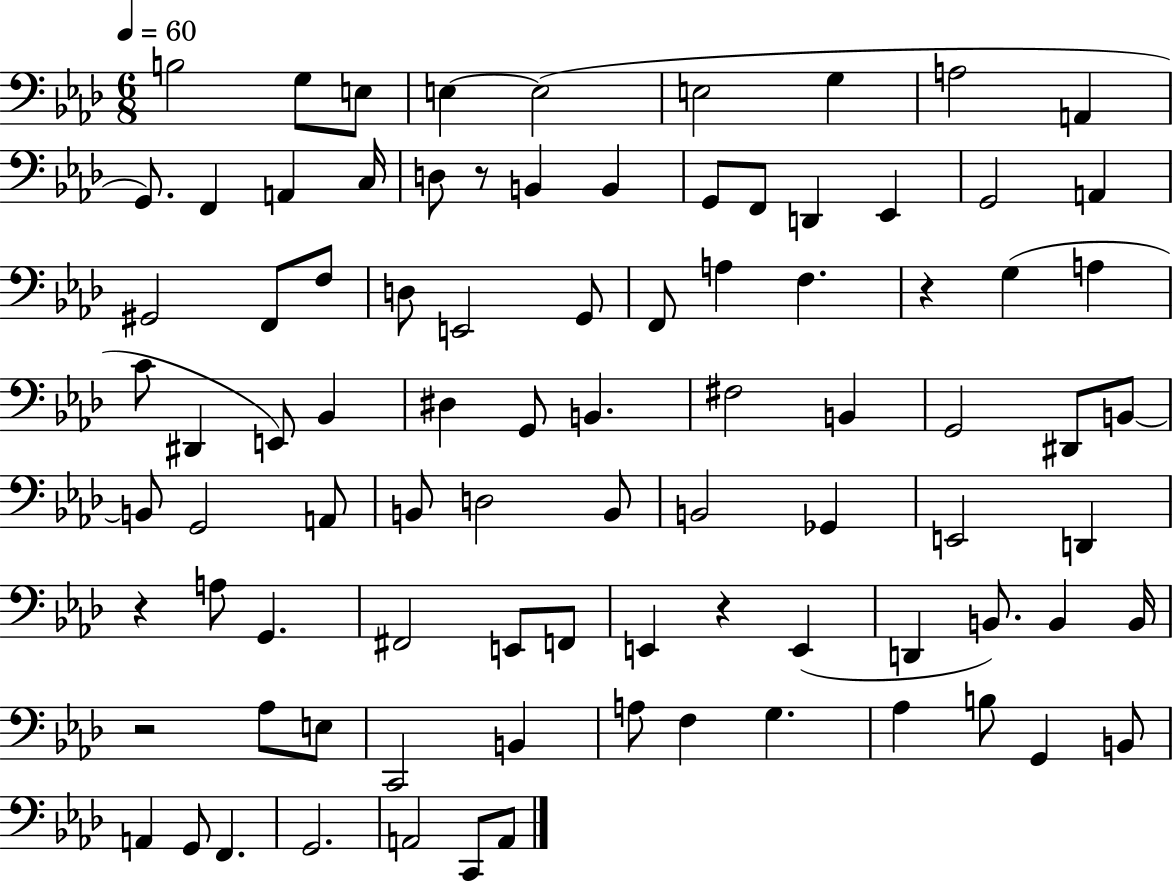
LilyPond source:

{
  \clef bass
  \numericTimeSignature
  \time 6/8
  \key aes \major
  \tempo 4 = 60
  b2 g8 e8 | e4~ e2( | e2 g4 | a2 a,4 | \break g,8.) f,4 a,4 c16 | d8 r8 b,4 b,4 | g,8 f,8 d,4 ees,4 | g,2 a,4 | \break gis,2 f,8 f8 | d8 e,2 g,8 | f,8 a4 f4. | r4 g4( a4 | \break c'8 dis,4 e,8) bes,4 | dis4 g,8 b,4. | fis2 b,4 | g,2 dis,8 b,8~ | \break b,8 g,2 a,8 | b,8 d2 b,8 | b,2 ges,4 | e,2 d,4 | \break r4 a8 g,4. | fis,2 e,8 f,8 | e,4 r4 e,4( | d,4 b,8.) b,4 b,16 | \break r2 aes8 e8 | c,2 b,4 | a8 f4 g4. | aes4 b8 g,4 b,8 | \break a,4 g,8 f,4. | g,2. | a,2 c,8 a,8 | \bar "|."
}